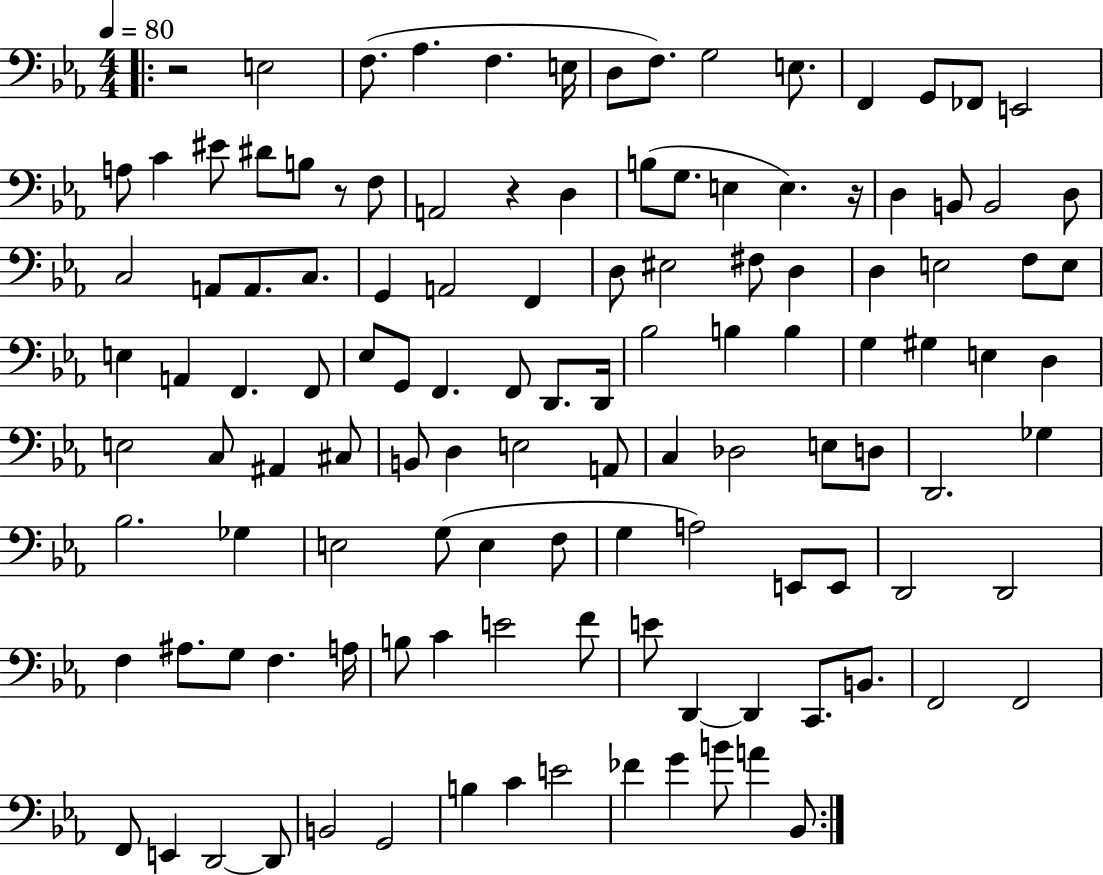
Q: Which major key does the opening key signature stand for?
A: Eb major